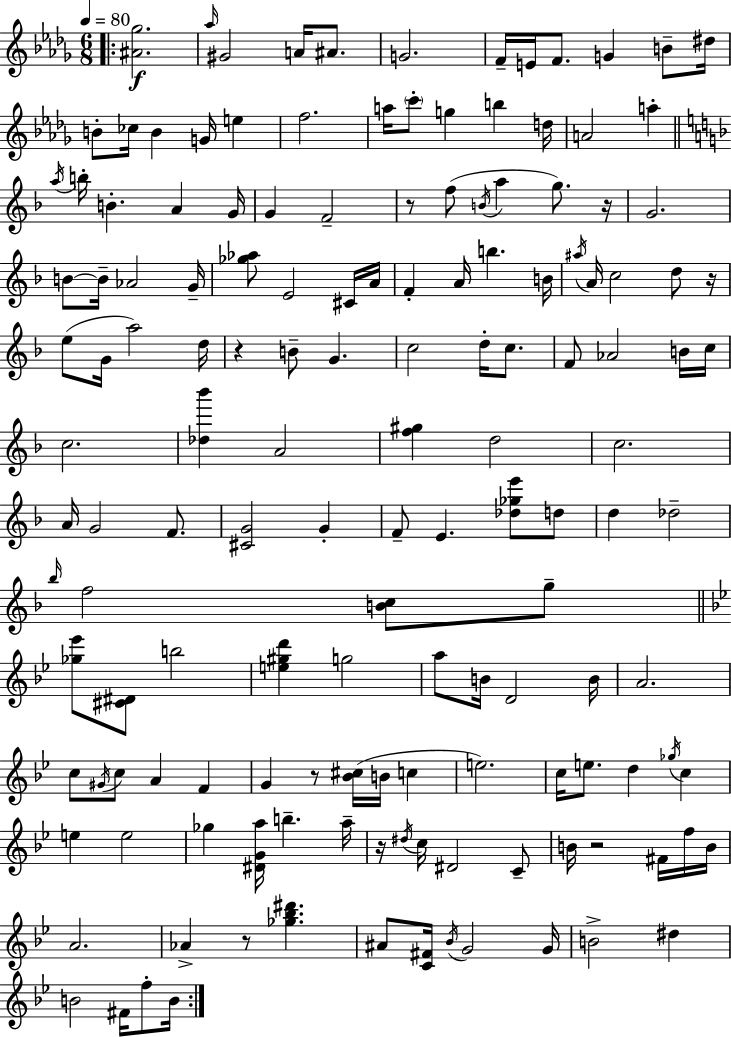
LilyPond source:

{
  \clef treble
  \numericTimeSignature
  \time 6/8
  \key bes \minor
  \tempo 4 = 80
  \repeat volta 2 { \bar ".|:" <ais' ges''>2.\f | \grace { aes''16 } gis'2 a'16 ais'8. | g'2. | f'16-- e'16 f'8. g'4 b'8-- dis''16 | \break b'8-. ces''16 b'4 g'16 e''4 | f''2. | a''16 \parenthesize c'''8-. g''4 b''4 d''16 | a'2 a''4-. | \break \bar "||" \break \key d \minor \acciaccatura { a''16 } b''16-. b'4.-. a'4 g'16 | g'4 f'2-- | r8 f''8( \acciaccatura { b'16 } a''4 g''8.) r16 | g'2. | \break b'8~ b'16-- aes'2 g'16-- | <ges'' aes''>8 e'2 cis'16 a'16 | f'4-. a'16 b''4. b'16 | \acciaccatura { ais''16 } a'16 c''2 d''8 r16 | \break e''8( g'16 a''2) d''16 | r4 b'8-- g'4. | c''2 d''16-. c''8. | f'8 aes'2 b'16 c''16 | \break c''2. | <des'' bes'''>4 a'2 | <f'' gis''>4 d''2 | c''2. | \break a'16 g'2 f'8. | <cis' g'>2 g'4-. | f'8-- e'4. <des'' ges'' e'''>8 d''8 | d''4 des''2-- | \break \grace { bes''16 } f''2 <b' c''>8 g''8-- | \bar "||" \break \key g \minor <ges'' ees'''>8 <cis' dis'>8 b''2 | <e'' gis'' d'''>4 g''2 | a''8 b'16 d'2 b'16 | a'2. | \break c''8 \acciaccatura { gis'16 } c''8 a'4 f'4 | g'4 r8 <bes' cis''>16( b'16 c''4 | e''2.) | c''16 e''8. d''4 \acciaccatura { ges''16 } c''4 | \break e''4 e''2 | ges''4 <dis' g' a''>16 b''4.-- a''16-- | r16 \acciaccatura { dis''16 } c''16 dis'2 c'8-- | b'16 r2 fis'16 f''16 b'16 | \break a'2. | aes'4-> r8 <ges'' bes'' dis'''>4. | ais'8 <c' fis'>16 \acciaccatura { bes'16 } g'2 g'16 | b'2-> dis''4 | \break b'2 fis'16 f''8-. b'16 | }
}